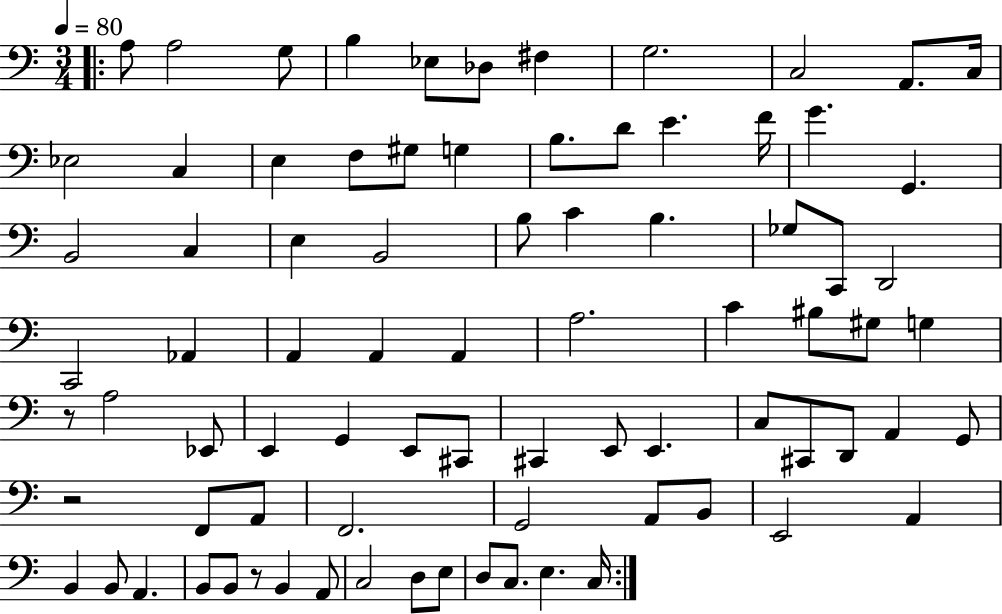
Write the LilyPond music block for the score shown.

{
  \clef bass
  \numericTimeSignature
  \time 3/4
  \key c \major
  \tempo 4 = 80
  \repeat volta 2 { \bar ".|:" a8 a2 g8 | b4 ees8 des8 fis4 | g2. | c2 a,8. c16 | \break ees2 c4 | e4 f8 gis8 g4 | b8. d'8 e'4. f'16 | g'4. g,4. | \break b,2 c4 | e4 b,2 | b8 c'4 b4. | ges8 c,8 d,2 | \break c,2 aes,4 | a,4 a,4 a,4 | a2. | c'4 bis8 gis8 g4 | \break r8 a2 ees,8 | e,4 g,4 e,8 cis,8 | cis,4 e,8 e,4. | c8 cis,8 d,8 a,4 g,8 | \break r2 f,8 a,8 | f,2. | g,2 a,8 b,8 | e,2 a,4 | \break b,4 b,8 a,4. | b,8 b,8 r8 b,4 a,8 | c2 d8 e8 | d8 c8. e4. c16 | \break }
}